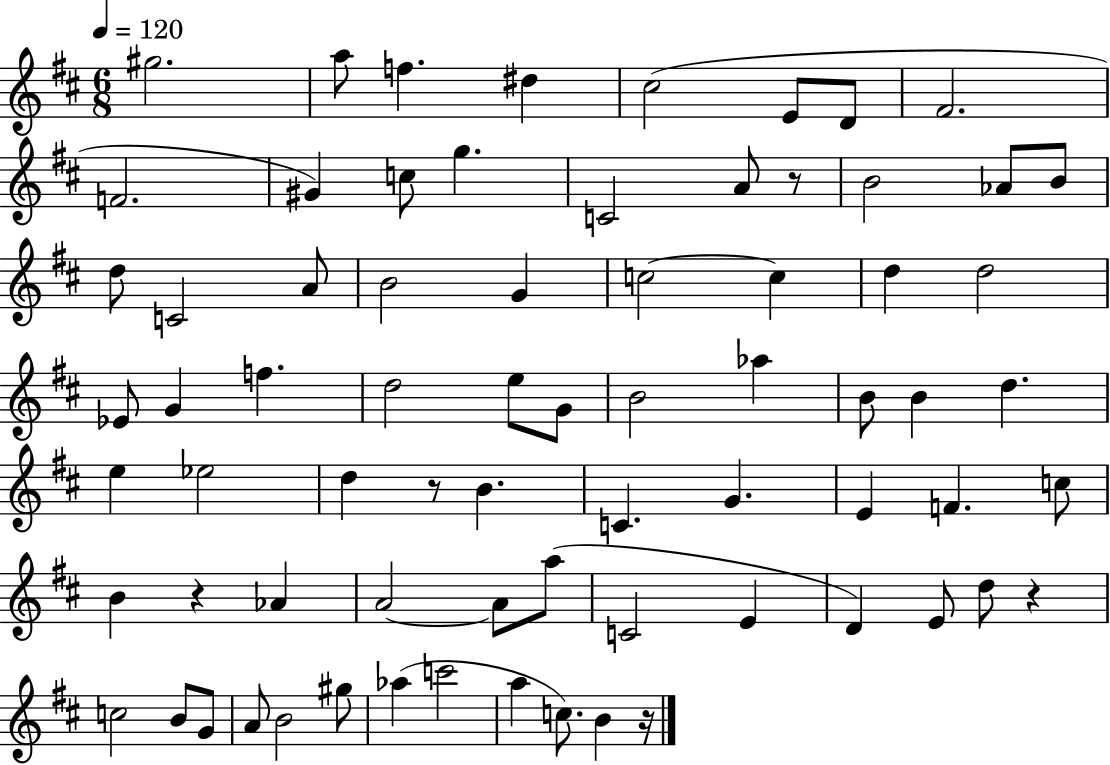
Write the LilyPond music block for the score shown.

{
  \clef treble
  \numericTimeSignature
  \time 6/8
  \key d \major
  \tempo 4 = 120
  gis''2. | a''8 f''4. dis''4 | cis''2( e'8 d'8 | fis'2. | \break f'2. | gis'4) c''8 g''4. | c'2 a'8 r8 | b'2 aes'8 b'8 | \break d''8 c'2 a'8 | b'2 g'4 | c''2~ c''4 | d''4 d''2 | \break ees'8 g'4 f''4. | d''2 e''8 g'8 | b'2 aes''4 | b'8 b'4 d''4. | \break e''4 ees''2 | d''4 r8 b'4. | c'4. g'4. | e'4 f'4. c''8 | \break b'4 r4 aes'4 | a'2~ a'8 a''8( | c'2 e'4 | d'4) e'8 d''8 r4 | \break c''2 b'8 g'8 | a'8 b'2 gis''8 | aes''4( c'''2 | a''4 c''8.) b'4 r16 | \break \bar "|."
}